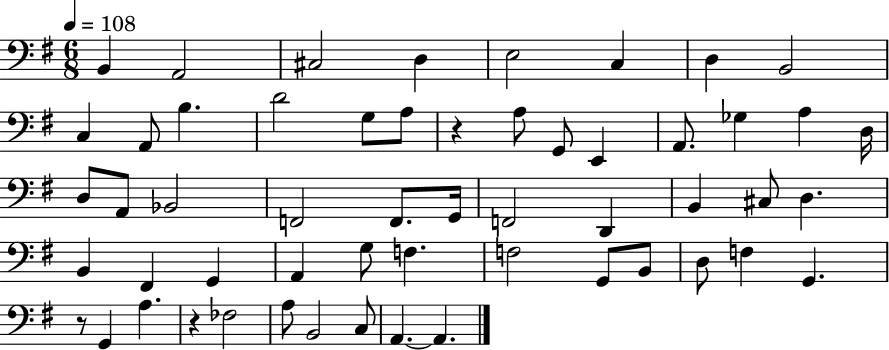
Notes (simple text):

B2/q A2/h C#3/h D3/q E3/h C3/q D3/q B2/h C3/q A2/e B3/q. D4/h G3/e A3/e R/q A3/e G2/e E2/q A2/e. Gb3/q A3/q D3/s D3/e A2/e Bb2/h F2/h F2/e. G2/s F2/h D2/q B2/q C#3/e D3/q. B2/q F#2/q G2/q A2/q G3/e F3/q. F3/h G2/e B2/e D3/e F3/q G2/q. R/e G2/q A3/q. R/q Fb3/h A3/e B2/h C3/e A2/q. A2/q.